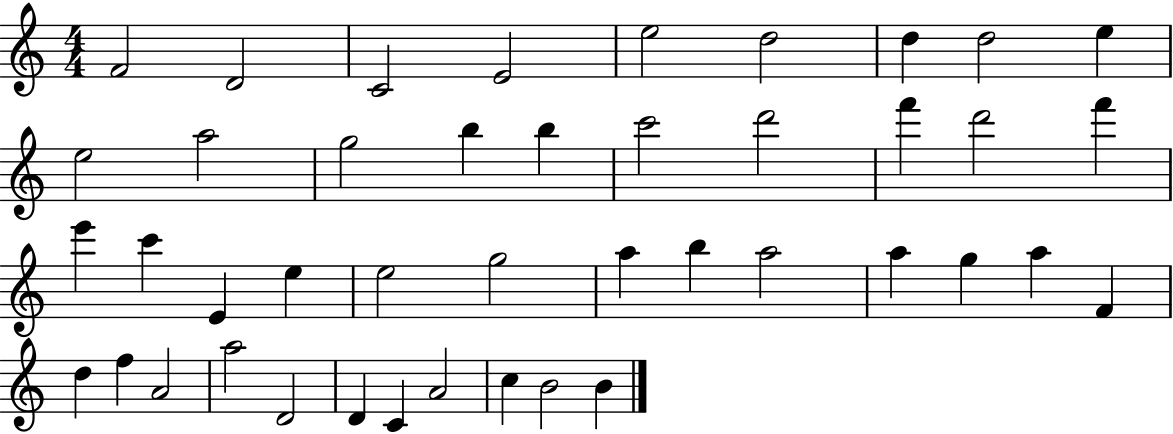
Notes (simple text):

F4/h D4/h C4/h E4/h E5/h D5/h D5/q D5/h E5/q E5/h A5/h G5/h B5/q B5/q C6/h D6/h F6/q D6/h F6/q E6/q C6/q E4/q E5/q E5/h G5/h A5/q B5/q A5/h A5/q G5/q A5/q F4/q D5/q F5/q A4/h A5/h D4/h D4/q C4/q A4/h C5/q B4/h B4/q